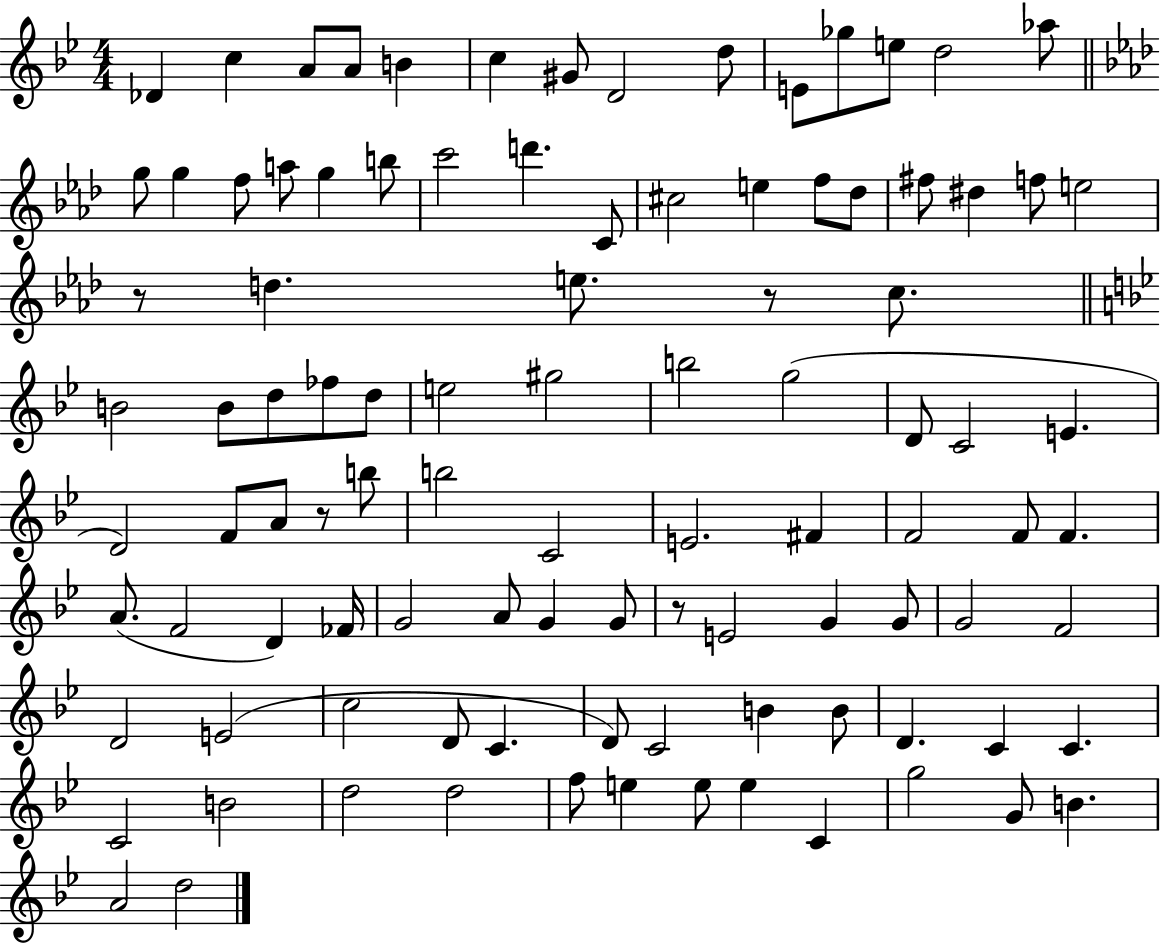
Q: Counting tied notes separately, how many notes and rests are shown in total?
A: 100